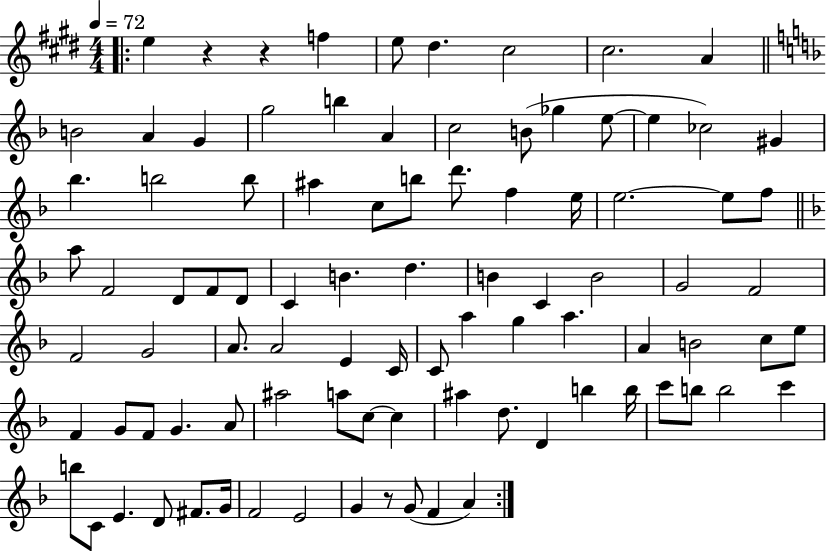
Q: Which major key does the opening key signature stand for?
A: E major